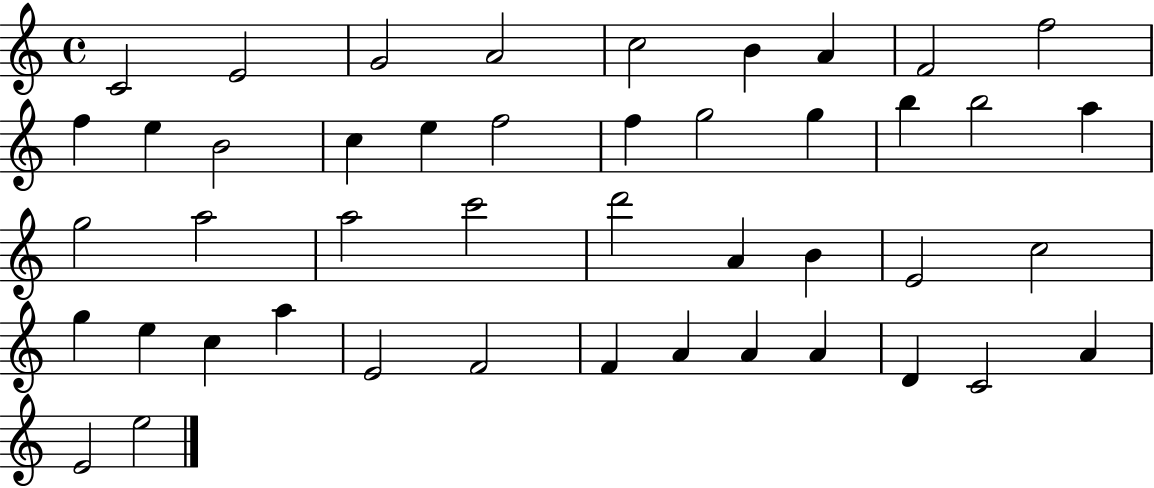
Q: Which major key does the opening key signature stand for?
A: C major